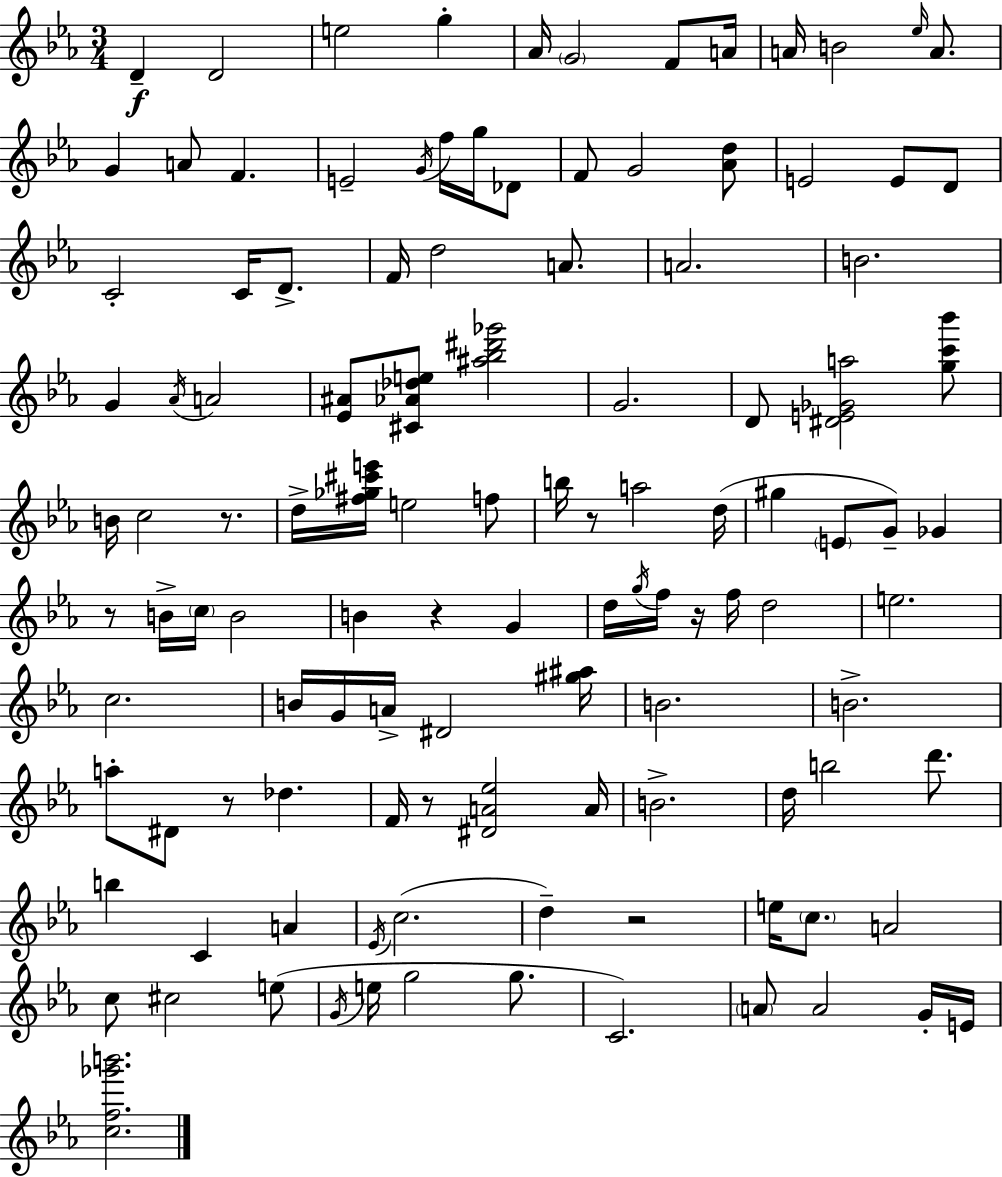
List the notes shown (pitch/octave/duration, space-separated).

D4/q D4/h E5/h G5/q Ab4/s G4/h F4/e A4/s A4/s B4/h {Eb5/s} A4/e. G4/q A4/e F4/q. E4/h {G4/s} F5/s G5/s Db4/e F4/e G4/h [Ab4,D5]/e E4/h E4/e D4/e C4/h C4/s D4/e. F4/s D5/h A4/e. A4/h. B4/h. G4/q {Ab4/s} A4/h [Eb4,A#4]/e [C#4,Ab4,Db5,E5]/e [A#5,Bb5,D#6,Gb6]/h G4/h. D4/e [D#4,E4,Gb4,A5]/h [G5,C6,Bb6]/e B4/s C5/h R/e. D5/s [F#5,Gb5,C#6,E6]/s E5/h F5/e B5/s R/e A5/h D5/s G#5/q E4/e G4/e Gb4/q R/e B4/s C5/s B4/h B4/q R/q G4/q D5/s {G5/s} F5/s R/s F5/s D5/h E5/h. C5/h. B4/s G4/s A4/s D#4/h [G#5,A#5]/s B4/h. B4/h. A5/e D#4/e R/e Db5/q. F4/s R/e [D#4,A4,Eb5]/h A4/s B4/h. D5/s B5/h D6/e. B5/q C4/q A4/q {Eb4/s} C5/h. D5/q R/h E5/s C5/e. A4/h C5/e C#5/h E5/e {G4/s} E5/s G5/h G5/e. C4/h. A4/e A4/h G4/s E4/s [C5,F5,Gb6,B6]/h.